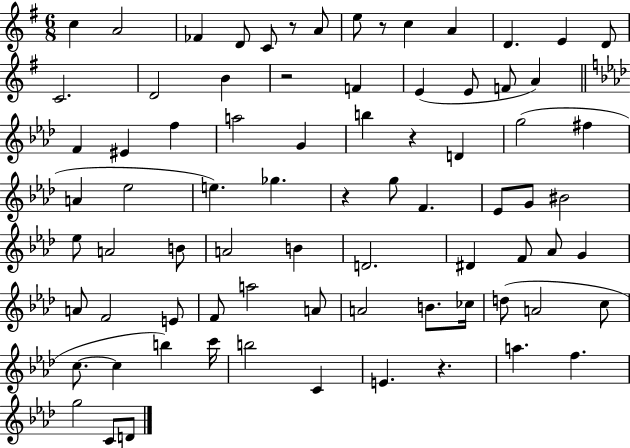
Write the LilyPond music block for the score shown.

{
  \clef treble
  \numericTimeSignature
  \time 6/8
  \key g \major
  c''4 a'2 | fes'4 d'8 c'8 r8 a'8 | e''8 r8 c''4 a'4 | d'4. e'4 d'8 | \break c'2. | d'2 b'4 | r2 f'4 | e'4( e'8 f'8 a'4) | \break \bar "||" \break \key aes \major f'4 eis'4 f''4 | a''2 g'4 | b''4 r4 d'4 | g''2( fis''4 | \break a'4 ees''2 | e''4.) ges''4. | r4 g''8 f'4. | ees'8 g'8 bis'2 | \break ees''8 a'2 b'8 | a'2 b'4 | d'2. | dis'4 f'8 aes'8 g'4 | \break a'8 f'2 e'8 | f'8 a''2 a'8 | a'2 b'8. ces''16 | d''8( a'2 c''8 | \break c''8.~ c''4 b''4) c'''16 | b''2 c'4 | e'4. r4. | a''4. f''4. | \break g''2 c'8 d'8 | \bar "|."
}